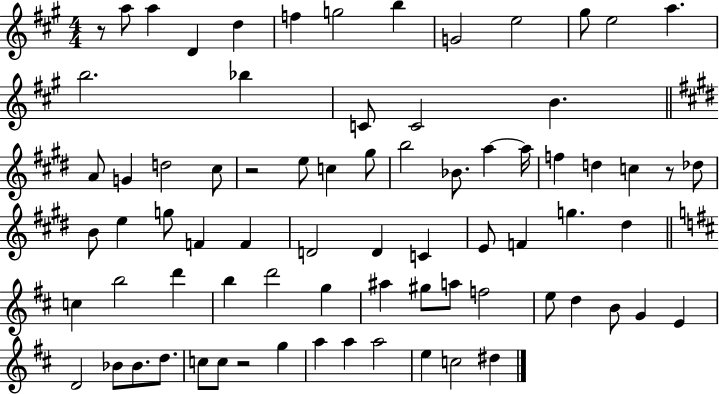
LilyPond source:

{
  \clef treble
  \numericTimeSignature
  \time 4/4
  \key a \major
  r8 a''8 a''4 d'4 d''4 | f''4 g''2 b''4 | g'2 e''2 | gis''8 e''2 a''4. | \break b''2. bes''4 | c'8 c'2 b'4. | \bar "||" \break \key e \major a'8 g'4 d''2 cis''8 | r2 e''8 c''4 gis''8 | b''2 bes'8. a''4~ a''16 | f''4 d''4 c''4 r8 des''8 | \break b'8 e''4 g''8 f'4 f'4 | d'2 d'4 c'4 | e'8 f'4 g''4. dis''4 | \bar "||" \break \key d \major c''4 b''2 d'''4 | b''4 d'''2 g''4 | ais''4 gis''8 a''8 f''2 | e''8 d''4 b'8 g'4 e'4 | \break d'2 bes'8 bes'8. d''8. | c''8 c''8 r2 g''4 | a''4 a''4 a''2 | e''4 c''2 dis''4 | \break \bar "|."
}